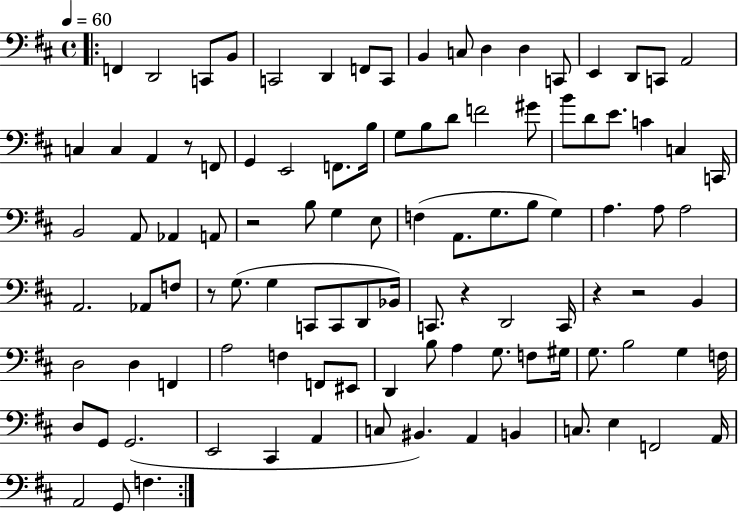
{
  \clef bass
  \time 4/4
  \defaultTimeSignature
  \key d \major
  \tempo 4 = 60
  \repeat volta 2 { \bar ".|:" f,4 d,2 c,8 b,8 | c,2 d,4 f,8 c,8 | b,4 c8 d4 d4 c,8 | e,4 d,8 c,8 a,2 | \break c4 c4 a,4 r8 f,8 | g,4 e,2 f,8. b16 | g8 b8 d'8 f'2 gis'8 | b'8 d'8 e'8. c'4 c4 c,16 | \break b,2 a,8 aes,4 a,8 | r2 b8 g4 e8 | f4( a,8. g8. b8 g4) | a4. a8 a2 | \break a,2. aes,8 f8 | r8 g8.( g4 c,8 c,8 d,8 bes,16) | c,8. r4 d,2 c,16 | r4 r2 b,4 | \break d2 d4 f,4 | a2 f4 f,8 eis,8 | d,4 b8 a4 g8. f8 gis16 | g8. b2 g4 f16 | \break d8 g,8 g,2.( | e,2 cis,4 a,4 | c8 bis,4.) a,4 b,4 | c8. e4 f,2 a,16 | \break a,2 g,8 f4. | }
}